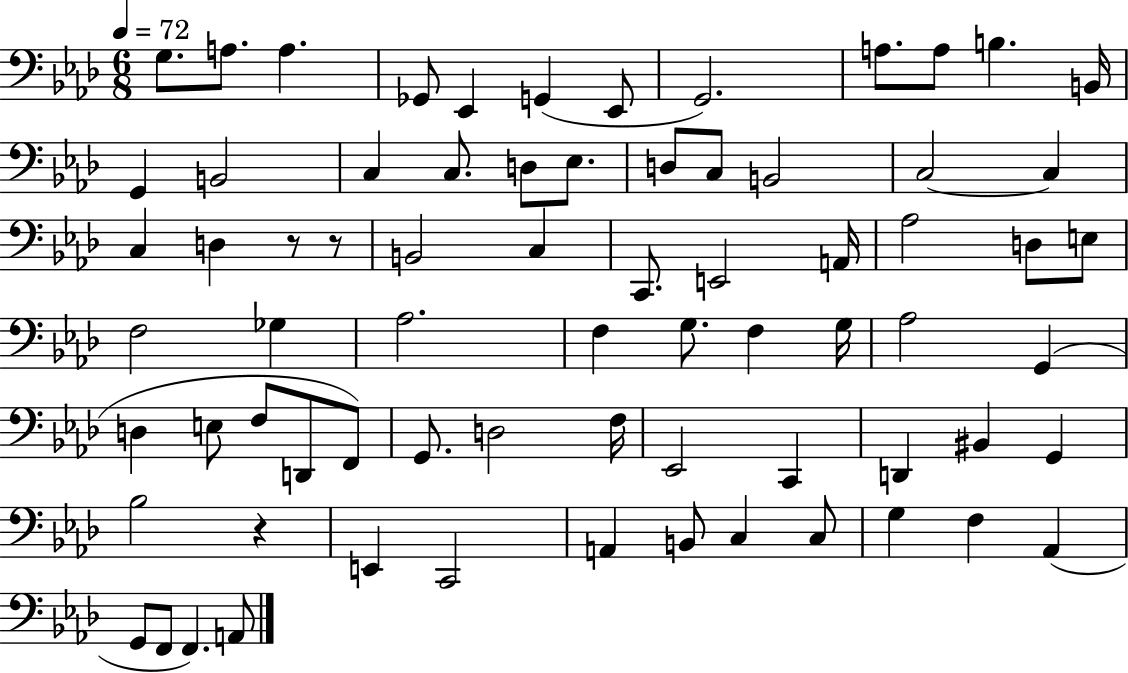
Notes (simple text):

G3/e. A3/e. A3/q. Gb2/e Eb2/q G2/q Eb2/e G2/h. A3/e. A3/e B3/q. B2/s G2/q B2/h C3/q C3/e. D3/e Eb3/e. D3/e C3/e B2/h C3/h C3/q C3/q D3/q R/e R/e B2/h C3/q C2/e. E2/h A2/s Ab3/h D3/e E3/e F3/h Gb3/q Ab3/h. F3/q G3/e. F3/q G3/s Ab3/h G2/q D3/q E3/e F3/e D2/e F2/e G2/e. D3/h F3/s Eb2/h C2/q D2/q B#2/q G2/q Bb3/h R/q E2/q C2/h A2/q B2/e C3/q C3/e G3/q F3/q Ab2/q G2/e F2/e F2/q. A2/e